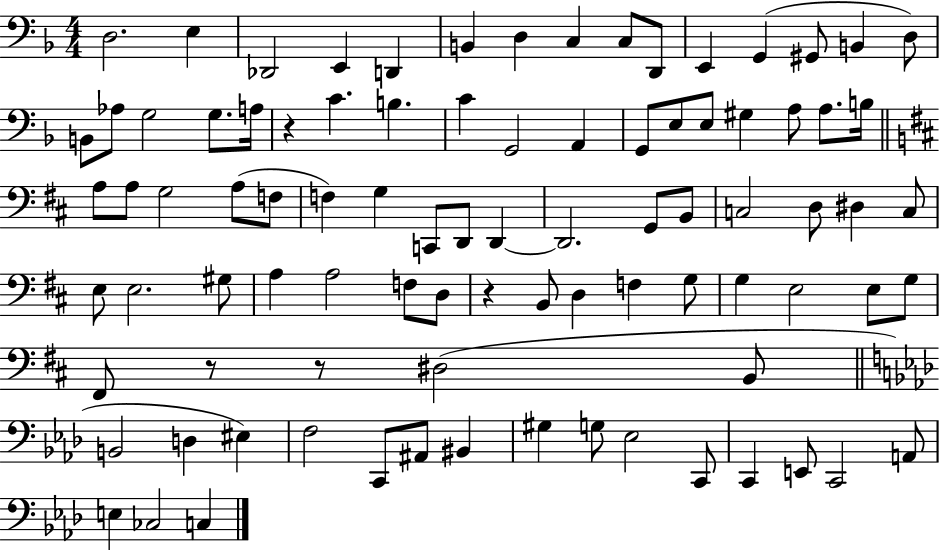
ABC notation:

X:1
T:
M:4/4
L:1/8
K:F clef=bass
D,6 E,2 | _D,,4 E,,2 =D,,2 | =B,,2 D,2 C,2 C, D,, | E,,2 (G,,2 ^G,, =B,,2 D,) |
=B,, _A, G,4 G,3/2 =A,/2 | z2 C3 =B,3 | C2 G,,4 A,,2 | G,, E, E, ^G,2 A, A,3/2 =B,/2 ||
K:D clef=bass
A, A, G,4 (A, =F, | =F,2) G,2 =C,, D,, D,,2- | D,,6 G,, B,, | =C,4 D, ^D,2 =C, |
E, E,6 ^G, | A,2 A,4 =F, D, | z2 B,, D,2 =F,2 G, | G,2 E,4 E, G, |
F,, z z (^D,4 B,, ||
K:Fm clef=bass
=B,,4 =D,2 ^E,2) | F,4 C,, ^A,, ^B,,2 | ^G,2 =G, E,4 C,, | C,,2 =E,, C,,4 =A,, |
=E,2 _C,4 =C,2 |]